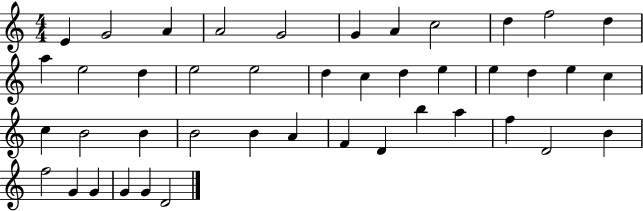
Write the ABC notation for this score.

X:1
T:
M:4/4
L:1/8
K:C
E2 G4 A2 | A4 G4 | G2 A2 c4 | d2 f4 d2 |
a2 e4 d2 | e4 e4 | d2 c2 d2 e2 | e2 d2 e2 c2 |
c2 B4 B2 | B4 B2 A2 | F2 D2 b2 a2 | f2 D4 B2 |
f4 G2 G2 | G2 G2 D4 |]